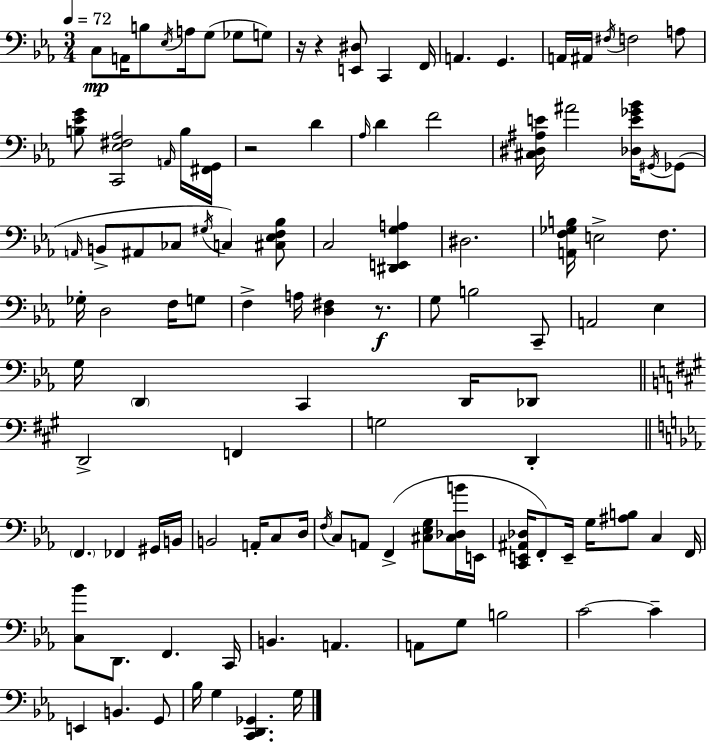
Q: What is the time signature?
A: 3/4